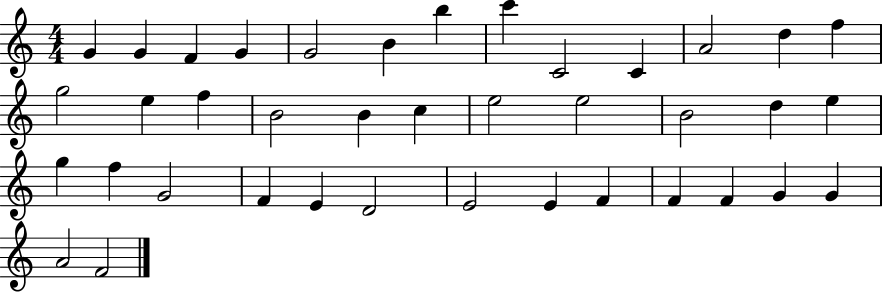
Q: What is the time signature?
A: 4/4